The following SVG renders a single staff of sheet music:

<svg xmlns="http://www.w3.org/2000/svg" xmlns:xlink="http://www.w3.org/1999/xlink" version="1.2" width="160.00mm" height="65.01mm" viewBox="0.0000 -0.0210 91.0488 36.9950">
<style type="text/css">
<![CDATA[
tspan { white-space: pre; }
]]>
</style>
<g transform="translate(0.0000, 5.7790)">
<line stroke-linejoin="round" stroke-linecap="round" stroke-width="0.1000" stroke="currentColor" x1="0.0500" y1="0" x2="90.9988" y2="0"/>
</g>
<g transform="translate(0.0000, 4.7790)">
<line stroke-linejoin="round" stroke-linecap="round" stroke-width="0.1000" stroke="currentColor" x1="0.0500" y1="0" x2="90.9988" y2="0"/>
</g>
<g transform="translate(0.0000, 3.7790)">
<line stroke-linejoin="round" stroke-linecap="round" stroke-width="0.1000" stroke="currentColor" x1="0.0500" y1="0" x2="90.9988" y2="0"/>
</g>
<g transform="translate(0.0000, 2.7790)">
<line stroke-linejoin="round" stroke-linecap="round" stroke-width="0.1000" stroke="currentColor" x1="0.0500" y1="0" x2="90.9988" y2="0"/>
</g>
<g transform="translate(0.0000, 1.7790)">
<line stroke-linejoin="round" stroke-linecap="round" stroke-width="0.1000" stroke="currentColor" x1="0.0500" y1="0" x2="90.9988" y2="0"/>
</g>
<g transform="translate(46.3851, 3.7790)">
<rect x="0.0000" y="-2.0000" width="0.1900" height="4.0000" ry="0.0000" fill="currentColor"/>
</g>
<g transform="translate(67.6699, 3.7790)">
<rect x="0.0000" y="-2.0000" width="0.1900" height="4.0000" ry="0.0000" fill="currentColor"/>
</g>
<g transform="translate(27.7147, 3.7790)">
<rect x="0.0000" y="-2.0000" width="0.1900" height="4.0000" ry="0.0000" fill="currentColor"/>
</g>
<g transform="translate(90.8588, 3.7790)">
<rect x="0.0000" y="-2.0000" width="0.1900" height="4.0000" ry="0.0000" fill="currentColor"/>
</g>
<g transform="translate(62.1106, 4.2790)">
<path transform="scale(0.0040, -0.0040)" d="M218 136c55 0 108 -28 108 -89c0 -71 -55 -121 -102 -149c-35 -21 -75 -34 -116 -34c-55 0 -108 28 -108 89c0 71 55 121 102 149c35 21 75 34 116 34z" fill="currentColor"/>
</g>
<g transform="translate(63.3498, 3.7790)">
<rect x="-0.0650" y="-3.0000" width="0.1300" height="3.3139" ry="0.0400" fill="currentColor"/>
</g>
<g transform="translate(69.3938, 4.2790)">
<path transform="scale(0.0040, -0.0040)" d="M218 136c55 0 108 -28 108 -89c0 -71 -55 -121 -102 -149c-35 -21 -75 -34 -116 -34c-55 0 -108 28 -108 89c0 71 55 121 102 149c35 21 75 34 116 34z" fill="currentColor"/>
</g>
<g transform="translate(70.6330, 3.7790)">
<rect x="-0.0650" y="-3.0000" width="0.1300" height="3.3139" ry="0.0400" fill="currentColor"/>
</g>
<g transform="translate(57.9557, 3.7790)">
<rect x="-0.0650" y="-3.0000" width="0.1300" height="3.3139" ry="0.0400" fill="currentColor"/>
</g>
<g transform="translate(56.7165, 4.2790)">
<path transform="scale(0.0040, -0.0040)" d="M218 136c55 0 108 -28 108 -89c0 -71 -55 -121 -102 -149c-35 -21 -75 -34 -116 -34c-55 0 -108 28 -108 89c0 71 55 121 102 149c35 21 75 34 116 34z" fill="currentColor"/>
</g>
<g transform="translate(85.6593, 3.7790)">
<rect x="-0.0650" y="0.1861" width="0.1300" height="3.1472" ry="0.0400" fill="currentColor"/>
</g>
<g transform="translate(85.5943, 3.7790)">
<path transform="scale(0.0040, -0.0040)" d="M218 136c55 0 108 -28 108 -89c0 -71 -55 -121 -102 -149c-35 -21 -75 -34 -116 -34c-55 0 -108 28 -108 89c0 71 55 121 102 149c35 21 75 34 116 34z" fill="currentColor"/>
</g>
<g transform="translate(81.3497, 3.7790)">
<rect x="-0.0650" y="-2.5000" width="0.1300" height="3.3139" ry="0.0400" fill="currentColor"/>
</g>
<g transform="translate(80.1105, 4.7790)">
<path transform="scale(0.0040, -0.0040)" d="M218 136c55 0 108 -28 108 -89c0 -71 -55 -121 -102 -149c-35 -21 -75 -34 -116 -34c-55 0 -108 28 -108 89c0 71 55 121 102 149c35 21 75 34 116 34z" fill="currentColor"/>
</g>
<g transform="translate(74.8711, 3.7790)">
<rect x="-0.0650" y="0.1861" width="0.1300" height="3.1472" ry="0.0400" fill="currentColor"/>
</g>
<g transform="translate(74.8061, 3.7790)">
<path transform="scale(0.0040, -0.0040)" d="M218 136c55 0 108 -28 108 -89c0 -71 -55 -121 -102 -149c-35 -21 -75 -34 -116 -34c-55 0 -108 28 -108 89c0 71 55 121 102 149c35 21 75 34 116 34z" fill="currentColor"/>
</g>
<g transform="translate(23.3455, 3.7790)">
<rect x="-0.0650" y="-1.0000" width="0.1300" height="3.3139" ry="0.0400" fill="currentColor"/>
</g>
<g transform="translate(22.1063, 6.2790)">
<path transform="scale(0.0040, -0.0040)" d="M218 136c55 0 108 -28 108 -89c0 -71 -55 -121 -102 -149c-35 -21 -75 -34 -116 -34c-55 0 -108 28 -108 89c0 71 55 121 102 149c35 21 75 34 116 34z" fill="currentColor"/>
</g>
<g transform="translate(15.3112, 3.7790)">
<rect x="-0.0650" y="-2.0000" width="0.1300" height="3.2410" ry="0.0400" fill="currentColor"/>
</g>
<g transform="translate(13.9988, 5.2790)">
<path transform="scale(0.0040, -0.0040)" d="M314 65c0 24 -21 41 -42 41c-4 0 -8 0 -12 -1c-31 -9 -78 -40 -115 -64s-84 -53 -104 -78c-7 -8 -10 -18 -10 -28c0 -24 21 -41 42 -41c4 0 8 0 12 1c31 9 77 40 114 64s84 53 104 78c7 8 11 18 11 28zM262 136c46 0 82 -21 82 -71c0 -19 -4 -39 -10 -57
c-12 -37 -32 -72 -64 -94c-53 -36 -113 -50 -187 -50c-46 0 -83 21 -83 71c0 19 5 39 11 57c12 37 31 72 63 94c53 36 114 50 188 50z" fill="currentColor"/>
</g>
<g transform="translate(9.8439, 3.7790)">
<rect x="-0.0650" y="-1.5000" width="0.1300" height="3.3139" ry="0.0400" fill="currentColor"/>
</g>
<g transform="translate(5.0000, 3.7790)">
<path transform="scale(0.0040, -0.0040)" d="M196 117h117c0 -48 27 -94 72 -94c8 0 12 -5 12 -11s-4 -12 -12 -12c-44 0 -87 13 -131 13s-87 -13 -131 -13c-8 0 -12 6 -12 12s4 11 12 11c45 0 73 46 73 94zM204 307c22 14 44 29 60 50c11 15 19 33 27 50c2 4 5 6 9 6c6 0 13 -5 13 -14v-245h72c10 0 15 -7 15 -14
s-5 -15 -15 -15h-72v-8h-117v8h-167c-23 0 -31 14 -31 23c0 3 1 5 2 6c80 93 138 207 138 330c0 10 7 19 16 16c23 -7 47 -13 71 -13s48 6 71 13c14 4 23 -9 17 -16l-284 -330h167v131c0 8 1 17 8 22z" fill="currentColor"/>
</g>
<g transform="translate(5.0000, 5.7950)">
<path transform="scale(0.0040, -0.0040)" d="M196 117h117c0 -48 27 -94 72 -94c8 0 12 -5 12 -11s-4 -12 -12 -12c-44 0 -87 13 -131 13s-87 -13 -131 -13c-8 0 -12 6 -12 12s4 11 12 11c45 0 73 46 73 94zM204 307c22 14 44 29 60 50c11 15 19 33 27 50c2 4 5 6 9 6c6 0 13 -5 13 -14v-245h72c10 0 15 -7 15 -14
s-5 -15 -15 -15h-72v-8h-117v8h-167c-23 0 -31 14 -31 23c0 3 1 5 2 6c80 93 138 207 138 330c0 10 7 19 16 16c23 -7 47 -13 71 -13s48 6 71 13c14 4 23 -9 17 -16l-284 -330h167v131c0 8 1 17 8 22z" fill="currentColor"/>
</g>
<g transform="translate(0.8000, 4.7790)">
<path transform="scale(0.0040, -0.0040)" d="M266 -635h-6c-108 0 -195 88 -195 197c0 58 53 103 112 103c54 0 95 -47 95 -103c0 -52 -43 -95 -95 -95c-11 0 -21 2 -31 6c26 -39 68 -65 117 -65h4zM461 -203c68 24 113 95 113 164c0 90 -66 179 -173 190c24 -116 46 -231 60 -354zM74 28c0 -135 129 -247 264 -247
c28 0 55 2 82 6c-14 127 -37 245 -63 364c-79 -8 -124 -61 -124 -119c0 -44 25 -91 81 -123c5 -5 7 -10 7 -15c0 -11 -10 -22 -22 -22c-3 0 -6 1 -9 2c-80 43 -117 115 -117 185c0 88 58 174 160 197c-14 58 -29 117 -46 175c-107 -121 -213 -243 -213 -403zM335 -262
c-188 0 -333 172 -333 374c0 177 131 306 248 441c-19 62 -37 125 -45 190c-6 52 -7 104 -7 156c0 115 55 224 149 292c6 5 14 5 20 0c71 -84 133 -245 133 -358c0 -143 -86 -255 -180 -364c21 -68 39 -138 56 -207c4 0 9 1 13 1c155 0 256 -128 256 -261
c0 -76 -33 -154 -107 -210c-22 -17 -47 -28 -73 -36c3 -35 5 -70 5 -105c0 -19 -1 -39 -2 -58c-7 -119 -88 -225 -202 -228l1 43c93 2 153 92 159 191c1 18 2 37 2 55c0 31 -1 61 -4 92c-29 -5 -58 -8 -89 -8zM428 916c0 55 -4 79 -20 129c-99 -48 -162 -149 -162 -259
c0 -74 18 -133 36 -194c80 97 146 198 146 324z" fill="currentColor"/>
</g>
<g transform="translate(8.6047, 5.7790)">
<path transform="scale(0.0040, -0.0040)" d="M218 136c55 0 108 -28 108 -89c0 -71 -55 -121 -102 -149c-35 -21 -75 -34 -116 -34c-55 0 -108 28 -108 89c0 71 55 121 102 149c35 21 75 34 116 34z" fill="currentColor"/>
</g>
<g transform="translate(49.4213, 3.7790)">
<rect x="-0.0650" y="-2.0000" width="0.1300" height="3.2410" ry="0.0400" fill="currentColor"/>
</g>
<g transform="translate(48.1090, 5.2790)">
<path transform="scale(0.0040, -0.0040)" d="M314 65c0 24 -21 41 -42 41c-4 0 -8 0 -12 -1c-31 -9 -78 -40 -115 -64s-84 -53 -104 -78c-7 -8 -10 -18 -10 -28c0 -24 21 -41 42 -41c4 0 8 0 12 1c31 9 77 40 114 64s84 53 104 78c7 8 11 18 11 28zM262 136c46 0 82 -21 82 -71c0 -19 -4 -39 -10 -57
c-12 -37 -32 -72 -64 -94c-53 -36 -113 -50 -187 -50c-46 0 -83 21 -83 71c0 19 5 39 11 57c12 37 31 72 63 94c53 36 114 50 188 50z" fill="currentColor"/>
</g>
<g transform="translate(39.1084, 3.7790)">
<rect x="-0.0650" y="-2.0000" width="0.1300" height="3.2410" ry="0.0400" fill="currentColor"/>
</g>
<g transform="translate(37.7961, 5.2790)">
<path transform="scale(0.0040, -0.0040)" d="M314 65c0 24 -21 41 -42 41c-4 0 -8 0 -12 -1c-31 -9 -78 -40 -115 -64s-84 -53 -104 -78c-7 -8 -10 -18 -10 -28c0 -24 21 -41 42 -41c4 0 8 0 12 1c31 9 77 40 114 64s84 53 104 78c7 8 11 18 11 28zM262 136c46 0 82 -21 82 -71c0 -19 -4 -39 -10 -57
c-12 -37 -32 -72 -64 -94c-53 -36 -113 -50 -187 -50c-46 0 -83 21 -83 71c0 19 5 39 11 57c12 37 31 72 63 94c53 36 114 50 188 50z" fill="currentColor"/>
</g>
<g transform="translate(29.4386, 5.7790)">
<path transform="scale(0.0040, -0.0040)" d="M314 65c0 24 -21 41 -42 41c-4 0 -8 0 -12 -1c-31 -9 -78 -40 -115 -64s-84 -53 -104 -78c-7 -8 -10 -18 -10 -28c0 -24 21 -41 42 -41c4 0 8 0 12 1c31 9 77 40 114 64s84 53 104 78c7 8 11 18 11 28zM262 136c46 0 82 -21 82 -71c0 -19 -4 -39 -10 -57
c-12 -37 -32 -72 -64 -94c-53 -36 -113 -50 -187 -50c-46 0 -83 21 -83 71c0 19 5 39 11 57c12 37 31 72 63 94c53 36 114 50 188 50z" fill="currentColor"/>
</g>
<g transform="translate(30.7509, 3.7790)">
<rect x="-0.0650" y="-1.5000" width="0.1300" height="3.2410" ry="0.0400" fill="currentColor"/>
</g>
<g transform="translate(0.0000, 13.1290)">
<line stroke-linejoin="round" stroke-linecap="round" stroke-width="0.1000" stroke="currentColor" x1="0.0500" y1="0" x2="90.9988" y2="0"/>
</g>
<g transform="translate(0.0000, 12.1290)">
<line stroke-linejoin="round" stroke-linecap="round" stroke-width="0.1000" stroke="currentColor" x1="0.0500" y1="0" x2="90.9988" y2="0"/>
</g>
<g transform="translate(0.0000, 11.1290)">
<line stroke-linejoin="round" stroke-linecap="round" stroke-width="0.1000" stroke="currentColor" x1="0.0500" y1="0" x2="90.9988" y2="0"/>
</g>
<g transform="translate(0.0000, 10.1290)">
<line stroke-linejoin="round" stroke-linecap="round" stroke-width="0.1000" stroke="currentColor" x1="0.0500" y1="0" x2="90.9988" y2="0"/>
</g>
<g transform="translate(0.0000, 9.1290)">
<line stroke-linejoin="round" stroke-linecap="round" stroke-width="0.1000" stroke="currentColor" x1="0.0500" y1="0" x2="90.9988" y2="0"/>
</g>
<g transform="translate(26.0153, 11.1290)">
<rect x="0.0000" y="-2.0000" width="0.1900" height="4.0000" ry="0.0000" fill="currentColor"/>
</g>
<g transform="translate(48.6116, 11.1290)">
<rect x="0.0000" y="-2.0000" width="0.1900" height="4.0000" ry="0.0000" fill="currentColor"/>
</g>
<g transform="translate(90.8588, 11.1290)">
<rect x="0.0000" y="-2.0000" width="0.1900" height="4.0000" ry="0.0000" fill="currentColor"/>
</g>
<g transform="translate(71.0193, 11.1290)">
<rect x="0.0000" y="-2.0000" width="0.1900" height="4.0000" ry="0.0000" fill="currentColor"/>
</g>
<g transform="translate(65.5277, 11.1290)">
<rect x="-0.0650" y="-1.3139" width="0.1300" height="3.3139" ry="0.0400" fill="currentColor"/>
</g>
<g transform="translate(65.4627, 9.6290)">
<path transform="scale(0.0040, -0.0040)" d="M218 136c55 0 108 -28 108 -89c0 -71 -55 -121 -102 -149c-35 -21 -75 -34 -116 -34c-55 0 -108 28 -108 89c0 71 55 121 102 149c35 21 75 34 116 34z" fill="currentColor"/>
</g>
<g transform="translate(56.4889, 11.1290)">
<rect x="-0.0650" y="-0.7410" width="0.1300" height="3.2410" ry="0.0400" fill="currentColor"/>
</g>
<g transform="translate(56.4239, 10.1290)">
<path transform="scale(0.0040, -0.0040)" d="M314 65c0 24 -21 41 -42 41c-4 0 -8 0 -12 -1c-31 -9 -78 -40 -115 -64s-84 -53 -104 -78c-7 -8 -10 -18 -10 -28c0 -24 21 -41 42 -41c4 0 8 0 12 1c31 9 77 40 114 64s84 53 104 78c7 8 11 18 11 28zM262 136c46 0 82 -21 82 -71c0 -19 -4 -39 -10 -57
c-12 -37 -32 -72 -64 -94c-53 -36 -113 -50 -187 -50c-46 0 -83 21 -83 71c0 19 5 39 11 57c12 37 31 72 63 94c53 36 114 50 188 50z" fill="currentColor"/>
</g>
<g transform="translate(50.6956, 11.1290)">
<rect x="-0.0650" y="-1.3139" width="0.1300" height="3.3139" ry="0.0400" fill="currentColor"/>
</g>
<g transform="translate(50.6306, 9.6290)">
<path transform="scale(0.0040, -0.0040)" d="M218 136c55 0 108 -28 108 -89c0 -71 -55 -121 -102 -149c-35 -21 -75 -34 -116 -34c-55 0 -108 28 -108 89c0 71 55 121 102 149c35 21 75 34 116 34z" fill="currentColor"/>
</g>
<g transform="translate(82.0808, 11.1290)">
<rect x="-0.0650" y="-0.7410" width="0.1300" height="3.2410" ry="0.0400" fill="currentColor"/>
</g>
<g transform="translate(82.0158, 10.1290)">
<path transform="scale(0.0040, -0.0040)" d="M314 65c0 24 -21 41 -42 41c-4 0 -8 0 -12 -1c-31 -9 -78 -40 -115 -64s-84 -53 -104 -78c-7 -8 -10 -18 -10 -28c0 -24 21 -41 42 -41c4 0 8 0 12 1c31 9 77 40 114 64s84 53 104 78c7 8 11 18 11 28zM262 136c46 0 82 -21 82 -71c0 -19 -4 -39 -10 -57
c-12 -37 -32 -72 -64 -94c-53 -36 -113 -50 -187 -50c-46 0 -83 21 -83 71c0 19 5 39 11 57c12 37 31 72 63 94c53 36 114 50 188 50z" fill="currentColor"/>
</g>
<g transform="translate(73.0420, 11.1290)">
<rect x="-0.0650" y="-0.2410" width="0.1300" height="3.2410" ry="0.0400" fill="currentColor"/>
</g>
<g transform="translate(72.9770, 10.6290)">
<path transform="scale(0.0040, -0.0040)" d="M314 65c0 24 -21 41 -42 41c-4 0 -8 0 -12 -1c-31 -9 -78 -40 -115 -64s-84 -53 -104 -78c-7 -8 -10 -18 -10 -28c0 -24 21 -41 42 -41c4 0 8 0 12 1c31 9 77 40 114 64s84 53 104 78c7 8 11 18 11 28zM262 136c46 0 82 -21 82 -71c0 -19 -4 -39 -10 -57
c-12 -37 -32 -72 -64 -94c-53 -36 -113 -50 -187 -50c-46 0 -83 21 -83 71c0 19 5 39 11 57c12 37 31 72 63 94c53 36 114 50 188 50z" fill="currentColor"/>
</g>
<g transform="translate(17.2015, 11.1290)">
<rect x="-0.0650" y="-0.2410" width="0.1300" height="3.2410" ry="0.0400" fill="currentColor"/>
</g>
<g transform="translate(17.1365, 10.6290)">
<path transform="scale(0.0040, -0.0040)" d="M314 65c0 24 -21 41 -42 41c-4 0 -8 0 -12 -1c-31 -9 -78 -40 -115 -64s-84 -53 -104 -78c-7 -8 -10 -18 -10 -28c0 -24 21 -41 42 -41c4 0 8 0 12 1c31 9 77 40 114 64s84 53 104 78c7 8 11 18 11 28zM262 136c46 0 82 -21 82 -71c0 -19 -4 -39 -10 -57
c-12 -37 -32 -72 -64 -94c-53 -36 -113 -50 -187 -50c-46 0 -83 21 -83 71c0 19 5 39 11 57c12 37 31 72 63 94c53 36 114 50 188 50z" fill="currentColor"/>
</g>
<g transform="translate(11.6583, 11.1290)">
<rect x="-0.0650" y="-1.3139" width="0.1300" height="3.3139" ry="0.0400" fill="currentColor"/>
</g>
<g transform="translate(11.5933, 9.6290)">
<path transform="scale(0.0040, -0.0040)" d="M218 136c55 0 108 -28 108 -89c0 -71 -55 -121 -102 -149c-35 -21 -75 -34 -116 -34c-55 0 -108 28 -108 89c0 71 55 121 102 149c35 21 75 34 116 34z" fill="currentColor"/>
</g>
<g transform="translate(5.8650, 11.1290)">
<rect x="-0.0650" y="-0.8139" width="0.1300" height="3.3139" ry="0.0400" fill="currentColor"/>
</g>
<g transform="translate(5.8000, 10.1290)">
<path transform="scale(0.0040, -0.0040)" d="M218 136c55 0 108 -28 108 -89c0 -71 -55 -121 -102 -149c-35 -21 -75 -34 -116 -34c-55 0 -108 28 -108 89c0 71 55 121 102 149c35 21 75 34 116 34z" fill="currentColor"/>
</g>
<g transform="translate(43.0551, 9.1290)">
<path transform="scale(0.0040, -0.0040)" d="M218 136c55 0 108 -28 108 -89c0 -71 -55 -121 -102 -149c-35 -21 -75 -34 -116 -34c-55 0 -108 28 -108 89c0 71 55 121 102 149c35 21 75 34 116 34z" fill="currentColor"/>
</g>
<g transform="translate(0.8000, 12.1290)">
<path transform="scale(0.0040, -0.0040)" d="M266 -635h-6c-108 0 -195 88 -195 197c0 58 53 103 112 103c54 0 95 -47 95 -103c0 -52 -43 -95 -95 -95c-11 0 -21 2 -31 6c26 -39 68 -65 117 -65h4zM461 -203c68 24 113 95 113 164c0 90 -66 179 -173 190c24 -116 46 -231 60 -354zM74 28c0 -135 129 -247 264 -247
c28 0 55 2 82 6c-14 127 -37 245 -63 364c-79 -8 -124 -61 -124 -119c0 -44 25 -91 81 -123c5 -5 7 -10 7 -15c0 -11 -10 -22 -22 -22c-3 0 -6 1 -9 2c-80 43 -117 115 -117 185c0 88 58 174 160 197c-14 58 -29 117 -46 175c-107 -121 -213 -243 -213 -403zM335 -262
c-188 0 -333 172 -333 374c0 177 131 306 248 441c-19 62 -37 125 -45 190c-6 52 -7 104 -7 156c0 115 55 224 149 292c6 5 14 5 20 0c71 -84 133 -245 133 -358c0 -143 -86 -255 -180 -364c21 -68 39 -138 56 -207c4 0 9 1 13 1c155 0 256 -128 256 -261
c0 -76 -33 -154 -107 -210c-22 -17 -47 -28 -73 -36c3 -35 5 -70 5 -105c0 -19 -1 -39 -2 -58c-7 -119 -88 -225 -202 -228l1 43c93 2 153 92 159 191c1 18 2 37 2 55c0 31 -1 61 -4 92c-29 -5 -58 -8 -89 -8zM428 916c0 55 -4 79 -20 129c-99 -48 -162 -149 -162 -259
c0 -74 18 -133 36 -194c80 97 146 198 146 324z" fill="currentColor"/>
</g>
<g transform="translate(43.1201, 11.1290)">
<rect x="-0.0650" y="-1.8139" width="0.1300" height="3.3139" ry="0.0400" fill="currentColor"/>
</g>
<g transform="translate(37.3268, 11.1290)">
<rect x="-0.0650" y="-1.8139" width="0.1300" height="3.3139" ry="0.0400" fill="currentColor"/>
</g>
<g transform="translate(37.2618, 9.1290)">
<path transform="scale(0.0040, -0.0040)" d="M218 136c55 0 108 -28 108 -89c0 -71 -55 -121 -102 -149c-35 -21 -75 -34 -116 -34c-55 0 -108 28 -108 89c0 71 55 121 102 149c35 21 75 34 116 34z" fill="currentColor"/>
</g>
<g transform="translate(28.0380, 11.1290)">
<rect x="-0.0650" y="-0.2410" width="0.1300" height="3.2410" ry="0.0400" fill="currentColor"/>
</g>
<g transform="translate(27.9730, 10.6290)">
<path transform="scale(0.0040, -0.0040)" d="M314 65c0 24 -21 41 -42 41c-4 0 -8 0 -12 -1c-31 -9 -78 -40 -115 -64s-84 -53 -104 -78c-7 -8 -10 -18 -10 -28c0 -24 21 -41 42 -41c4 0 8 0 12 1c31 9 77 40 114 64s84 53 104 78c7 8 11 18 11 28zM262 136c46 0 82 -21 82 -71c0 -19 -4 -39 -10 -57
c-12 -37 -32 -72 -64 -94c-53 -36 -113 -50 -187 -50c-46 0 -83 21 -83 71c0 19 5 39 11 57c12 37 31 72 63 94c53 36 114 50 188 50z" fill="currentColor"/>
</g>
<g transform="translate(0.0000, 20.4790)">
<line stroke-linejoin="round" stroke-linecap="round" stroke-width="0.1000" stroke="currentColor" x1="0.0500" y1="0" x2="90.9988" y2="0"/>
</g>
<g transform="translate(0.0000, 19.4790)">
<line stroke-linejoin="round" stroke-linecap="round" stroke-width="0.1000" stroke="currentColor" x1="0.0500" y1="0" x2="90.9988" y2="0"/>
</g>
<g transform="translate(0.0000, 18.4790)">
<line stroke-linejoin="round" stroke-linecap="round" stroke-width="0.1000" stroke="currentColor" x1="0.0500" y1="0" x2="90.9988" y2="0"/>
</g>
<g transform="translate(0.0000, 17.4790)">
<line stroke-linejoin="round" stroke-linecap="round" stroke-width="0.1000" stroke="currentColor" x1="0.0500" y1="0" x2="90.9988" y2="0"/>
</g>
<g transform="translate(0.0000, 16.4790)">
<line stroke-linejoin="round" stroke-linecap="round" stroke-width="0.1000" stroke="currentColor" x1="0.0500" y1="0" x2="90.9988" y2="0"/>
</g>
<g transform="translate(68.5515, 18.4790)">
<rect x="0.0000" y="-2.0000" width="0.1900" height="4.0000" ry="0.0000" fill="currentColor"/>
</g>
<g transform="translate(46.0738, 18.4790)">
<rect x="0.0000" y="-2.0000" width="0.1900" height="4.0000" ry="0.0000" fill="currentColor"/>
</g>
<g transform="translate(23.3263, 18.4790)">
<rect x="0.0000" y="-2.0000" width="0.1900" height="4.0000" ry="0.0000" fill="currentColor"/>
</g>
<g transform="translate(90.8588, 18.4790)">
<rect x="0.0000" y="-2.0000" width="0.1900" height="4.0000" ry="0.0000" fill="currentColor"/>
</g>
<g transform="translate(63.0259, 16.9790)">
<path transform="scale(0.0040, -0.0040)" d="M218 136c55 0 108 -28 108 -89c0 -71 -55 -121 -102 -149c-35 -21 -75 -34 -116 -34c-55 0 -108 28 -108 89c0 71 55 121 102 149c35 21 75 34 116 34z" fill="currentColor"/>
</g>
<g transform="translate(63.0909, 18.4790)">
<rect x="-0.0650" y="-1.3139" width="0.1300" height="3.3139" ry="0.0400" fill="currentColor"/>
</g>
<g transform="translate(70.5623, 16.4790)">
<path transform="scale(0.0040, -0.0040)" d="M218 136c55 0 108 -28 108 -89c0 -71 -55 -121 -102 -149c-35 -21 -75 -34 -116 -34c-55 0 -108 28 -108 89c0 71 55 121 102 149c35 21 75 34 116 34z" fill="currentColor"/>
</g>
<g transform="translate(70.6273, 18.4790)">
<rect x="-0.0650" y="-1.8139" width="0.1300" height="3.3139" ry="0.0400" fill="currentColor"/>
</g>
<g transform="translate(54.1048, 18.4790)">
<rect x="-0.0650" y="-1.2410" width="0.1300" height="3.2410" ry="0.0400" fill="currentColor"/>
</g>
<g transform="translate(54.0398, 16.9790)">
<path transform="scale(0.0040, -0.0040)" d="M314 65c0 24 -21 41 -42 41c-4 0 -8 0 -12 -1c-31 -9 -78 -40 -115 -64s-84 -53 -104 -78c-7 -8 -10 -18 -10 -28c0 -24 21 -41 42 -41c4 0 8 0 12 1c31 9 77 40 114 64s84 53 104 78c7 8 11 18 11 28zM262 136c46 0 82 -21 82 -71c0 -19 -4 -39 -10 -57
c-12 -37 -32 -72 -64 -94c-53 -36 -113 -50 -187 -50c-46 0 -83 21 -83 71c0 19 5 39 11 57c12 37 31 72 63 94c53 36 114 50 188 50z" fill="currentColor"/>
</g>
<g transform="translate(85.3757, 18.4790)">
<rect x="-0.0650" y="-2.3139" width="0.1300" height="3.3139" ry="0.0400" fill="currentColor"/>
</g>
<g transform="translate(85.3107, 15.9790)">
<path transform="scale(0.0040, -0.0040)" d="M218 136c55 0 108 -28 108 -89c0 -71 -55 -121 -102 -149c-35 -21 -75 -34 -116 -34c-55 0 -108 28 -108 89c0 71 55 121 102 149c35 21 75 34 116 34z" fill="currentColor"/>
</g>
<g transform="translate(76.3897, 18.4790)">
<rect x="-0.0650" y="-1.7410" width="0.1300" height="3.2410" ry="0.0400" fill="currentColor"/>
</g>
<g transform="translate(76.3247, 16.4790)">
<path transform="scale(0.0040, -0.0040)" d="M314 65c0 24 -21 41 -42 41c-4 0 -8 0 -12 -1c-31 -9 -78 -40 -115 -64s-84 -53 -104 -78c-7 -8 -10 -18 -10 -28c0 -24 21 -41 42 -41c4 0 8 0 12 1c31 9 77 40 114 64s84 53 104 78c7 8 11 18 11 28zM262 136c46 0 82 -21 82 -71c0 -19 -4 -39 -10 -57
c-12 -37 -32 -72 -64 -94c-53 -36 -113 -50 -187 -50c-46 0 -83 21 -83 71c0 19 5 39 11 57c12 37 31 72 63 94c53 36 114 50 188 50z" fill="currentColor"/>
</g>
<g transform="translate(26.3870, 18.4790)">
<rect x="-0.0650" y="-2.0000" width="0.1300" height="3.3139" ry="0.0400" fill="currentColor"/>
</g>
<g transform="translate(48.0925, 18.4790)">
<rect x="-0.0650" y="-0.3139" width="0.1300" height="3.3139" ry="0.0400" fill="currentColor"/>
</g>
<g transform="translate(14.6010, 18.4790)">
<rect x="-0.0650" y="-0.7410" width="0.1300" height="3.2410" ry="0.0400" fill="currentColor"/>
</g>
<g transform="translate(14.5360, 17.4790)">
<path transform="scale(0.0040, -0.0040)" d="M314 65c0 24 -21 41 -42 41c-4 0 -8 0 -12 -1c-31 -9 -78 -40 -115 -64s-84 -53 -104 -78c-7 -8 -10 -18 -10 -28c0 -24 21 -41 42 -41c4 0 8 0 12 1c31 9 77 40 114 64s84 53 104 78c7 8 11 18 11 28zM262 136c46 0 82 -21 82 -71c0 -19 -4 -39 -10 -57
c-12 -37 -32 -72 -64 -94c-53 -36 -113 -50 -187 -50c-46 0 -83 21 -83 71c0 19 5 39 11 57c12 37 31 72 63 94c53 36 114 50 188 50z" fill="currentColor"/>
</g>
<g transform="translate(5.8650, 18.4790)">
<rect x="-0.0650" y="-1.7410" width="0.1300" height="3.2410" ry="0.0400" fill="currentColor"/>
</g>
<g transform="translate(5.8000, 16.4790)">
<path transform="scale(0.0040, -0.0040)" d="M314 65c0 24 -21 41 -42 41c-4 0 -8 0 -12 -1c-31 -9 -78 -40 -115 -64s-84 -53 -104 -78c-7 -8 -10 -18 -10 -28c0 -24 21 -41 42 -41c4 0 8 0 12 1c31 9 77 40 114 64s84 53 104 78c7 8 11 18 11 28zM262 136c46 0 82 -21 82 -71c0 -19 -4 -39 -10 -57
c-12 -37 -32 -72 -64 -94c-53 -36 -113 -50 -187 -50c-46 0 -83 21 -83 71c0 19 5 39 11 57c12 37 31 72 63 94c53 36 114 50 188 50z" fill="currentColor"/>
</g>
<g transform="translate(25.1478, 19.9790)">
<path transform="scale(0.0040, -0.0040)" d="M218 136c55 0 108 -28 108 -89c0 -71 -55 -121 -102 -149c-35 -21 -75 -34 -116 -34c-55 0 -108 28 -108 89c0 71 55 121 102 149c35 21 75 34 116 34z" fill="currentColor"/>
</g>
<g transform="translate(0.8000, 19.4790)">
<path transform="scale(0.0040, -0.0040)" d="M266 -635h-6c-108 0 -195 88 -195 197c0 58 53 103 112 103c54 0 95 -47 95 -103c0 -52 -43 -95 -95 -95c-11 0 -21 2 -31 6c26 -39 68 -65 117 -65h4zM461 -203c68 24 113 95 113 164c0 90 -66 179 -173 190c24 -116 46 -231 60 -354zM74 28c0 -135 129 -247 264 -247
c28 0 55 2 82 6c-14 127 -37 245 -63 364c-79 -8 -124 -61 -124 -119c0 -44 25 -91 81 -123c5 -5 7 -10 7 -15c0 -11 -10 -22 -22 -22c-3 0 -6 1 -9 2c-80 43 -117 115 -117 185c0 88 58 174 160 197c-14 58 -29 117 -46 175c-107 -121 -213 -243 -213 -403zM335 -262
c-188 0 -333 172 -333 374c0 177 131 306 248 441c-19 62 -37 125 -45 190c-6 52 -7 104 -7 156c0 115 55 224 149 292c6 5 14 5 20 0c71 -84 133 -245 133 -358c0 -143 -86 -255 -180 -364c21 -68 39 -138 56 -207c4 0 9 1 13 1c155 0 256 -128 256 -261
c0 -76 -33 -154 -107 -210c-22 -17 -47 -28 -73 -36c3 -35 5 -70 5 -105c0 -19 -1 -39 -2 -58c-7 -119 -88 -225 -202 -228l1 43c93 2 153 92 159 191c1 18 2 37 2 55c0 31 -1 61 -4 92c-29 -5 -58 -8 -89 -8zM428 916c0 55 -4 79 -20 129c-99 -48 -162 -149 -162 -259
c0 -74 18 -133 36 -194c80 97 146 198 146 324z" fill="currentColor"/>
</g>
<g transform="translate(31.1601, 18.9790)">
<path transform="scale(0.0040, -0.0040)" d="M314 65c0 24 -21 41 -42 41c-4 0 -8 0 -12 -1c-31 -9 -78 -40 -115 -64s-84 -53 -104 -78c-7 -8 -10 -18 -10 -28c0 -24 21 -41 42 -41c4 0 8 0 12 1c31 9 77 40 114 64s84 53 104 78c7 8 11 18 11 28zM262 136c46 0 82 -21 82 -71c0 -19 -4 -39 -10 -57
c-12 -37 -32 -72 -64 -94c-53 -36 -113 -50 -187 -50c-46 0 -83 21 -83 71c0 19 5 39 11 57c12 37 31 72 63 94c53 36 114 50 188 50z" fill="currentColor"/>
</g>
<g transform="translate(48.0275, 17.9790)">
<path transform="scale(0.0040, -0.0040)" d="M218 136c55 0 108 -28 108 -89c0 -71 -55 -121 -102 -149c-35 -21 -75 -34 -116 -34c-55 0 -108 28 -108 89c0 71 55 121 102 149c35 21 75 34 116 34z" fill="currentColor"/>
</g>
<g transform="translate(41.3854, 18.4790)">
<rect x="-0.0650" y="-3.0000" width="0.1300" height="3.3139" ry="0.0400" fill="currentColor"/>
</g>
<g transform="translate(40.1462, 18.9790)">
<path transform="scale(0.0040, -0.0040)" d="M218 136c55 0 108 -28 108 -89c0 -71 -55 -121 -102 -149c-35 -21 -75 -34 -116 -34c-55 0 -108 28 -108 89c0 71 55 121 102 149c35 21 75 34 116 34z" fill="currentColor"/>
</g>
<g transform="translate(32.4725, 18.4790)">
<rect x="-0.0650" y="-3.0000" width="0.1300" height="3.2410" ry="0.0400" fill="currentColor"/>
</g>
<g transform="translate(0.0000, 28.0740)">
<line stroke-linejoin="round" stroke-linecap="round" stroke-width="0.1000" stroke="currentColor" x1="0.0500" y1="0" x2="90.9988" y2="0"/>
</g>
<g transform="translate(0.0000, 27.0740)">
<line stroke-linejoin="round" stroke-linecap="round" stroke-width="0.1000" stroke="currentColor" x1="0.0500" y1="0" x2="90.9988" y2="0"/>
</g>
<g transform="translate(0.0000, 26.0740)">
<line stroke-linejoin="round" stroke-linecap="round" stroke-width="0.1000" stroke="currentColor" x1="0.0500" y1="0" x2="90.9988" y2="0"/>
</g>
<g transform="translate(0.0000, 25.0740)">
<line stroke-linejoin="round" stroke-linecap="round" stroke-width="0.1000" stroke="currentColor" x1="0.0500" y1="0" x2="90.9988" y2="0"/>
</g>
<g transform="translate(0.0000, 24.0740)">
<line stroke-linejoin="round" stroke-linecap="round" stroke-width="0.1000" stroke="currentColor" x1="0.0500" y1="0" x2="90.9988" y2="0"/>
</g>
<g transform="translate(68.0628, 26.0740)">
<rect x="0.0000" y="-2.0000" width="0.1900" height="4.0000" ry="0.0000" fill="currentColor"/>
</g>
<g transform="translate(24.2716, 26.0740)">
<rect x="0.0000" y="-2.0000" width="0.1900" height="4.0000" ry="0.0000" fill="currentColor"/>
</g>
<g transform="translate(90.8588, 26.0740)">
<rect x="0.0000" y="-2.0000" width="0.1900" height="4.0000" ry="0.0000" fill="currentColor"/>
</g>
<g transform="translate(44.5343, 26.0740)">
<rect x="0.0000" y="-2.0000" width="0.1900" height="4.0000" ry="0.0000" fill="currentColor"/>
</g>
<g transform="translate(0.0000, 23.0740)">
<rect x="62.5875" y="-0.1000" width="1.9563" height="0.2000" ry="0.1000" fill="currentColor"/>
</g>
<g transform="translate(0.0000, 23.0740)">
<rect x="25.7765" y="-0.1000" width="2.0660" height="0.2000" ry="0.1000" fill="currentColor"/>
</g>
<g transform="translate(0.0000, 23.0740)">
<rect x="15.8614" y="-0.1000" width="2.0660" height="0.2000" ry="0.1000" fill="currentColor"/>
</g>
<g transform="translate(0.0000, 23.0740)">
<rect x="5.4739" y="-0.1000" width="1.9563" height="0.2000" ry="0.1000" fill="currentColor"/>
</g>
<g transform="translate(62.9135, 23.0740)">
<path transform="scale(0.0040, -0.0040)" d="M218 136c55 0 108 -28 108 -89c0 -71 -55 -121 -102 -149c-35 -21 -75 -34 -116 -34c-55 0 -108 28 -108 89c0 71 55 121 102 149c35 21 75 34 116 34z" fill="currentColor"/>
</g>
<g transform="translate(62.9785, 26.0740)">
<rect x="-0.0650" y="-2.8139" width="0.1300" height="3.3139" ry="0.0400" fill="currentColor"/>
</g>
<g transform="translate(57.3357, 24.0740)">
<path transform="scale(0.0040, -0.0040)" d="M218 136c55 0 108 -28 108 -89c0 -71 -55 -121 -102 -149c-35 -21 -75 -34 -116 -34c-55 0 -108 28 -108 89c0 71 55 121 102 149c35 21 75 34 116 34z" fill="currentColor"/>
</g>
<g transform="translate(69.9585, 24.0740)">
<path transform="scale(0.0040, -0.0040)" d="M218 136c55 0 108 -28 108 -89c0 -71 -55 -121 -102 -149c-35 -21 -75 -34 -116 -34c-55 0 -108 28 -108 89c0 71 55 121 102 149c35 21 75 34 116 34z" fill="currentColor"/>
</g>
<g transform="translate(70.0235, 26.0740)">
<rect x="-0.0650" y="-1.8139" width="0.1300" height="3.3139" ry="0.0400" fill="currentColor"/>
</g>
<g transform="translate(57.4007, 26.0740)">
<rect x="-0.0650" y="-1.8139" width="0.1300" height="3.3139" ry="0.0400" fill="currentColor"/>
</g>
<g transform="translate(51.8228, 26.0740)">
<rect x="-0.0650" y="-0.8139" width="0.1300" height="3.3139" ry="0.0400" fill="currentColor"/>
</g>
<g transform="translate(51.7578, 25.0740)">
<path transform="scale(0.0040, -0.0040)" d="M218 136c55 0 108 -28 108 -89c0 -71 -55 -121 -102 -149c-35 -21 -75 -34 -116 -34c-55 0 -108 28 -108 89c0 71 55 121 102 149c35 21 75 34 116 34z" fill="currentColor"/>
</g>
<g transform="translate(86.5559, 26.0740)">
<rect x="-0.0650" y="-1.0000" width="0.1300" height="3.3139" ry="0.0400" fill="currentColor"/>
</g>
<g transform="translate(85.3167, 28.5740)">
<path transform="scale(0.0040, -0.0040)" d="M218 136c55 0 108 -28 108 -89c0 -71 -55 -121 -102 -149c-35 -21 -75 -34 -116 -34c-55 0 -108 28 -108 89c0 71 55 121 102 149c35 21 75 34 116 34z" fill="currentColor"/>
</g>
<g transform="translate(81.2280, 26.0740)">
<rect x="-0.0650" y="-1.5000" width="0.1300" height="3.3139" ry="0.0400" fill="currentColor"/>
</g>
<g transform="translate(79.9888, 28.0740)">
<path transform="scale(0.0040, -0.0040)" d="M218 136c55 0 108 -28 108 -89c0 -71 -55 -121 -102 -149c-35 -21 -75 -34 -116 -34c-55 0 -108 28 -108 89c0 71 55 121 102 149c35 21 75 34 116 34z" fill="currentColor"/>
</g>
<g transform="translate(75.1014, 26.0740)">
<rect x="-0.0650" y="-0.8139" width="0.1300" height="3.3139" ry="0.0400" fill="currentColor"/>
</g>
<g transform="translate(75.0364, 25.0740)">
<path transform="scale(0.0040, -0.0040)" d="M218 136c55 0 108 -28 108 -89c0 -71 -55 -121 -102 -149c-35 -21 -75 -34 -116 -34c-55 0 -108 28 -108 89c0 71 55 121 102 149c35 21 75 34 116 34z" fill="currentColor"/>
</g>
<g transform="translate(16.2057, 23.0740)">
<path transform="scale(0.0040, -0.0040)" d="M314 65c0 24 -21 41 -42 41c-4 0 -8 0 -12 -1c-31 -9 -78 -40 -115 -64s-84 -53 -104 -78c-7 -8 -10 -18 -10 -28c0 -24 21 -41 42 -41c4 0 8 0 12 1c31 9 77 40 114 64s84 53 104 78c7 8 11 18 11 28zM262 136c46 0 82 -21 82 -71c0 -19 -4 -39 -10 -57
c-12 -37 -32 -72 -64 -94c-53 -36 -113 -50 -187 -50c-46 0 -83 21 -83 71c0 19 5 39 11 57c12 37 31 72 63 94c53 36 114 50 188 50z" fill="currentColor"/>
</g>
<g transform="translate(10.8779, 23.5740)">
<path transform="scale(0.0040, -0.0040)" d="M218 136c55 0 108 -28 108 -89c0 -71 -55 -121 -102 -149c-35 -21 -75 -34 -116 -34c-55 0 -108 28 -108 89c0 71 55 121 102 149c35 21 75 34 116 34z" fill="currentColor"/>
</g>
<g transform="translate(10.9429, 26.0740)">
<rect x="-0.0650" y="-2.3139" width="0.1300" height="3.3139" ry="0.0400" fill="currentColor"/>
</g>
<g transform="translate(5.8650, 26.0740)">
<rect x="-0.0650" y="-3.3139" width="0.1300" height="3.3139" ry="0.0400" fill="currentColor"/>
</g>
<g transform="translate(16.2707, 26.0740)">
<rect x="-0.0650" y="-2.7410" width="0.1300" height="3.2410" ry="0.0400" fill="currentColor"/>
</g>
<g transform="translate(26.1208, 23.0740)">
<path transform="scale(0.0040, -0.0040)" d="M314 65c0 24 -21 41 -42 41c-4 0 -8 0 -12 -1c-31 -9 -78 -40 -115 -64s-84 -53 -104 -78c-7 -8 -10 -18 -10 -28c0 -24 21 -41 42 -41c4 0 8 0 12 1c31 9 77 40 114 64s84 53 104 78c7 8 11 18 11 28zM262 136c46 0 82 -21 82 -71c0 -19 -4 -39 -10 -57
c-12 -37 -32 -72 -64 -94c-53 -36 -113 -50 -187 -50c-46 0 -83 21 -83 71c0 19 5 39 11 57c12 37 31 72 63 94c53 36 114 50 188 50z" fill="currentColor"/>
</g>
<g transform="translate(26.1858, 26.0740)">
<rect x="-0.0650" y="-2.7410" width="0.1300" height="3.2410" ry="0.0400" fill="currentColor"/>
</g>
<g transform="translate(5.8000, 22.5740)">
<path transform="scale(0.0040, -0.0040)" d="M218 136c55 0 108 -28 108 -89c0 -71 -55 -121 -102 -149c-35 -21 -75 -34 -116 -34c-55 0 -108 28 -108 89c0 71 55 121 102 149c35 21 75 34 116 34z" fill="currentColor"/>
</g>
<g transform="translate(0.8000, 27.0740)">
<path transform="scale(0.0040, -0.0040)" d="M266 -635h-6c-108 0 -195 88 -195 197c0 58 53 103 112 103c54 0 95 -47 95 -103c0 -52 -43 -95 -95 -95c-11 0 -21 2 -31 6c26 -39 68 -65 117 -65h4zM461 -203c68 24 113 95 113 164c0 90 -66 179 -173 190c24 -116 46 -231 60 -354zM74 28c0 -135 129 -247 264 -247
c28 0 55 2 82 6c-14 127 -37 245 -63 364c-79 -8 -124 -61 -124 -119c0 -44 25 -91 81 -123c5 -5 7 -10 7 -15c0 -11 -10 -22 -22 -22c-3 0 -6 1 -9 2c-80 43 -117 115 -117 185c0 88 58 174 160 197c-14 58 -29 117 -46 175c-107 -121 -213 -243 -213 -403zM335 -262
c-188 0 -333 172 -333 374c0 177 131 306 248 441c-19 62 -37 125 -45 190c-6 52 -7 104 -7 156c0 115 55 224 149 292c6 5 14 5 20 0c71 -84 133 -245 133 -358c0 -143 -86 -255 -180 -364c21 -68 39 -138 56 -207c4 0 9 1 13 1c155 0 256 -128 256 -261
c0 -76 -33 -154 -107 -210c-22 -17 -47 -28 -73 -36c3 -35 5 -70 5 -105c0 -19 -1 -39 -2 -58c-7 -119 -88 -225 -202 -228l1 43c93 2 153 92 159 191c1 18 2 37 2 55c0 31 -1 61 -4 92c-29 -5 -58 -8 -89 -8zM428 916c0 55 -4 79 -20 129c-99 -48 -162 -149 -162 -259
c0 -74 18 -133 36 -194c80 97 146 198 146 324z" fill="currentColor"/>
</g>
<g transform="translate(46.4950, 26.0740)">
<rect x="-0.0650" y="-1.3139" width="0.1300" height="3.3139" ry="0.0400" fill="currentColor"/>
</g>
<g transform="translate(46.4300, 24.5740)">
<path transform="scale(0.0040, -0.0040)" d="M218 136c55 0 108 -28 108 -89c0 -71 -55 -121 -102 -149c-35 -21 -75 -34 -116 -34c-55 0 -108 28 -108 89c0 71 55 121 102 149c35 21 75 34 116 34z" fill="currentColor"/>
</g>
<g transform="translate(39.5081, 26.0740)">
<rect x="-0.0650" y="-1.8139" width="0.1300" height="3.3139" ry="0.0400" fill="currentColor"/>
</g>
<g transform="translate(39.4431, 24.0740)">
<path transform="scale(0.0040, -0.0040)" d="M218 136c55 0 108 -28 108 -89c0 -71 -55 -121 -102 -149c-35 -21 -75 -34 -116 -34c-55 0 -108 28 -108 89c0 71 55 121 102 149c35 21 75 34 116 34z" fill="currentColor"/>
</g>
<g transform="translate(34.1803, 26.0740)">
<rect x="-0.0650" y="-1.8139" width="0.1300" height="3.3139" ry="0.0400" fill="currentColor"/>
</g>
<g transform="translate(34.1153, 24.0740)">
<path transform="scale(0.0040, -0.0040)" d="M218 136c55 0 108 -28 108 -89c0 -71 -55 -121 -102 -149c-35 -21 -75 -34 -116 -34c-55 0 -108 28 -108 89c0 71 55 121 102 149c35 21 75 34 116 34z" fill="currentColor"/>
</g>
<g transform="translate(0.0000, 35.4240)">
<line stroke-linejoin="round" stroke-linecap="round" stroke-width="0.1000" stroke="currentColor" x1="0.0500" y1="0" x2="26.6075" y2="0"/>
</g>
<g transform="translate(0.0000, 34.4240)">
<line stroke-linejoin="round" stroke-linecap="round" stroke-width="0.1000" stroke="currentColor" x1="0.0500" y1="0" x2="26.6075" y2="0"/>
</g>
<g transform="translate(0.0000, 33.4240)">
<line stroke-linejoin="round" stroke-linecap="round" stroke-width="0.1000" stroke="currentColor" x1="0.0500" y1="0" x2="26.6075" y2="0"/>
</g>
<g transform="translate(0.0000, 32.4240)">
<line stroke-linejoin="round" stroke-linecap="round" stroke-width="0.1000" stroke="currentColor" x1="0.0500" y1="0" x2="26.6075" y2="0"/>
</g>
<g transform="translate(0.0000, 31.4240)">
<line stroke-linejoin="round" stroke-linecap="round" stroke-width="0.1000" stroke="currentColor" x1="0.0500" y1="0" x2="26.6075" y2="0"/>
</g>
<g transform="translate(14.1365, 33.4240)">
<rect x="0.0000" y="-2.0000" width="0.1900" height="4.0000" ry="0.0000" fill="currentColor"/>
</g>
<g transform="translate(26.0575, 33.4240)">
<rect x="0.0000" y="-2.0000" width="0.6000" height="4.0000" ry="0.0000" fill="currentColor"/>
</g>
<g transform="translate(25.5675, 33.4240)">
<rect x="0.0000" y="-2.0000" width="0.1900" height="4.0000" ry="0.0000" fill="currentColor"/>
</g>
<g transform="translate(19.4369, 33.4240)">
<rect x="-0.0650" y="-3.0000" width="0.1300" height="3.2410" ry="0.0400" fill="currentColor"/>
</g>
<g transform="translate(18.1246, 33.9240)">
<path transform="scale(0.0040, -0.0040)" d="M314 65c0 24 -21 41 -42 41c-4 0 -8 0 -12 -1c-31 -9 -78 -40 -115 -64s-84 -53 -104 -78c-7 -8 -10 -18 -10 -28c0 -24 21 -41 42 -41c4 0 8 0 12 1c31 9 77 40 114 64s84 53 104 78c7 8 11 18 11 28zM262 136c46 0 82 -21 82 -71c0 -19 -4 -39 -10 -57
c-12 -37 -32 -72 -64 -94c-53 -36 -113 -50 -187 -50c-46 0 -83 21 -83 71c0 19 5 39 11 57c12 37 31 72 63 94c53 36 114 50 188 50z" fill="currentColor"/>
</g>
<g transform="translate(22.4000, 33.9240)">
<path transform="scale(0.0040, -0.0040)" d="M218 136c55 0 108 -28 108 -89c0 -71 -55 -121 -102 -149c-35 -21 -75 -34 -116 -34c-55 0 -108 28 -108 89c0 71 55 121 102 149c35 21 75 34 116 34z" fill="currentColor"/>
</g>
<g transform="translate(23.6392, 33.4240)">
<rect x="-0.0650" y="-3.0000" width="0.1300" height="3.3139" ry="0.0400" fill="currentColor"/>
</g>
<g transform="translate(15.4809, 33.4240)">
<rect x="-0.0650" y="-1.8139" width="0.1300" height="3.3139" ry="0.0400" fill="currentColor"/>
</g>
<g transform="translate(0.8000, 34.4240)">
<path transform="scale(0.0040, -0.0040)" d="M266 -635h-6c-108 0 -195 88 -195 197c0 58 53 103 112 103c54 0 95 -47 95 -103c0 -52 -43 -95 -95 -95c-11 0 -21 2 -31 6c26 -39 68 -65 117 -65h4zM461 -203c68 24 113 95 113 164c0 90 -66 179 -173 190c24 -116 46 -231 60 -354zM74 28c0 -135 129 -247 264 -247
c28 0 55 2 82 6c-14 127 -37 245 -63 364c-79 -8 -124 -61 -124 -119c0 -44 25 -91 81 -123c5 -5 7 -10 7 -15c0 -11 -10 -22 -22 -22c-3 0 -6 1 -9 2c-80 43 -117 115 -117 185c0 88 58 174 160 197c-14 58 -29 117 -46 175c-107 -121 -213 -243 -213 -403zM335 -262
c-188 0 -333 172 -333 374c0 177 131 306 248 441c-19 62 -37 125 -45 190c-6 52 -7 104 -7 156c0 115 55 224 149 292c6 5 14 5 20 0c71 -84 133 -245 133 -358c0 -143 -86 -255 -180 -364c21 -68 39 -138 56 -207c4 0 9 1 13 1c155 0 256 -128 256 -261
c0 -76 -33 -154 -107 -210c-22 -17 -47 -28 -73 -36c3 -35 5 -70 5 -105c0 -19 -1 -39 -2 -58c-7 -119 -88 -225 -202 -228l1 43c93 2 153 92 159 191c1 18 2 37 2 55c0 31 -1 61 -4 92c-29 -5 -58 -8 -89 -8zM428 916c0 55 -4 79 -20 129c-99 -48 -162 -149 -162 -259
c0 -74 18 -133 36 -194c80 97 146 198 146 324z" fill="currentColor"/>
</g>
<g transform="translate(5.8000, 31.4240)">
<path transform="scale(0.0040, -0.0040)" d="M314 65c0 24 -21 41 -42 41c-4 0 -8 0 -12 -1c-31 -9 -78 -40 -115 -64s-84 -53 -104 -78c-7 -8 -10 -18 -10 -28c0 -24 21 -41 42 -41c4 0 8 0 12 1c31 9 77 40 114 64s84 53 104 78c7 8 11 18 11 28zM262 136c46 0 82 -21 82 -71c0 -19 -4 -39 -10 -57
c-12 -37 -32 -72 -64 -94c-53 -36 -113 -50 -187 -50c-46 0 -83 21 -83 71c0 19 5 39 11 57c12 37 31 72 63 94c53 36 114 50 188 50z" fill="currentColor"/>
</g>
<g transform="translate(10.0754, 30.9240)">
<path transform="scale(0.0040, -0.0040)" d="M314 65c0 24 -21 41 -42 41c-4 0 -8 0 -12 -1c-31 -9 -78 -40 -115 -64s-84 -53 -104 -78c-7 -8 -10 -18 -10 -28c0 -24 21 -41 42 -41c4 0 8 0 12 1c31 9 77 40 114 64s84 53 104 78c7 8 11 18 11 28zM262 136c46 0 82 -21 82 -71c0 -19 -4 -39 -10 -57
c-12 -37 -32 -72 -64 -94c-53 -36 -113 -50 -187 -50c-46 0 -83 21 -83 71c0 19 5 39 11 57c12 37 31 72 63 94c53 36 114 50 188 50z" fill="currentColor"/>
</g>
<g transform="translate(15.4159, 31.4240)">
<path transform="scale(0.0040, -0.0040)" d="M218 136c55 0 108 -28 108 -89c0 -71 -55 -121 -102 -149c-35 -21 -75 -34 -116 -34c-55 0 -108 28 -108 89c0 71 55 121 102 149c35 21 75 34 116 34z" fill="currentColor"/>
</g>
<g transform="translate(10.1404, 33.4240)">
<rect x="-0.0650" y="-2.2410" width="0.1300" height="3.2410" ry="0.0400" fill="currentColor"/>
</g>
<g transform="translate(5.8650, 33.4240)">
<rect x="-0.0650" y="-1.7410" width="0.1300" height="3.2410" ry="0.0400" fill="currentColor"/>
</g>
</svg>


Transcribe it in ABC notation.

X:1
T:
M:4/4
L:1/8
K:C
E2 F4 D2 | E4 F4 | F4 A2 A2 | A2 B2 G2 B2 |
d2 e2 c4 | c4 f2 f2 | e2 d4 e2 | c4 d4 |
f4 d4 | F2 A4 A2 | c2 e4 e2 | f2 f4 g2 |
b2 g2 a4 | a4 f2 f2 | e2 d2 f2 a2 | f2 d2 E2 D2 |
f4 g4 | f2 A4 A2 |]